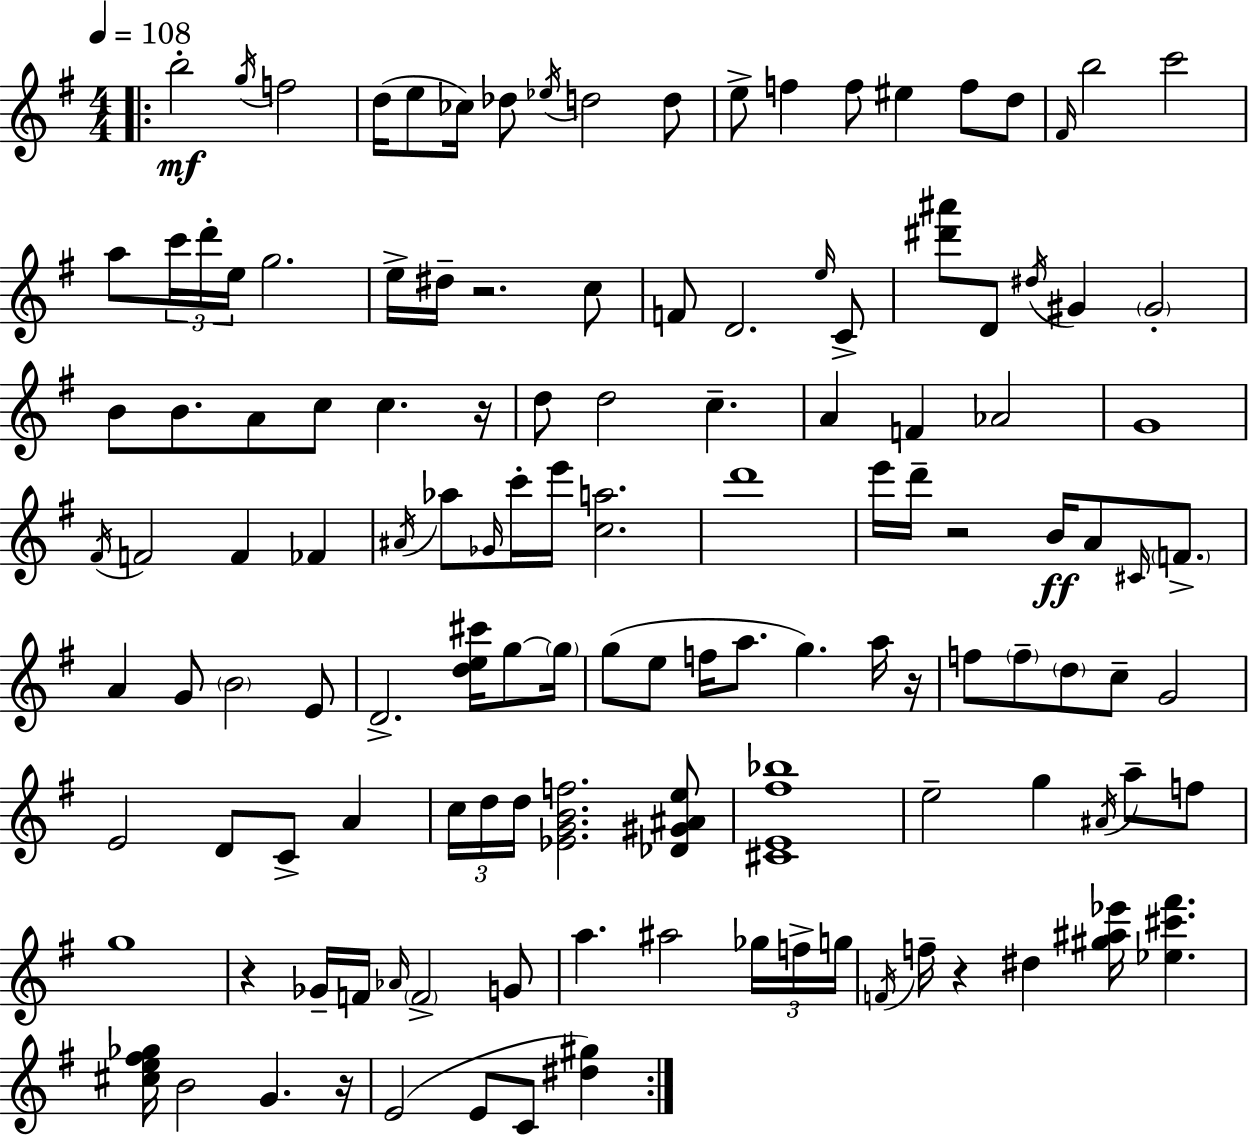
{
  \clef treble
  \numericTimeSignature
  \time 4/4
  \key e \minor
  \tempo 4 = 108
  \repeat volta 2 { \bar ".|:" b''2-.\mf \acciaccatura { g''16 } f''2 | d''16( e''8 ces''16) des''8 \acciaccatura { ees''16 } d''2 d''8 | e''8-> f''4 f''8 eis''4 f''8 d''8 | \grace { fis'16 } b''2 c'''2 | \break a''8 \tuplet 3/2 { c'''16 d'''16-. e''16 } g''2. | e''16-> dis''16-- r2. c''8 | f'8 d'2. \grace { e''16 } c'8-> | <dis''' ais'''>8 d'8 \acciaccatura { dis''16 } gis'4 \parenthesize gis'2-. | \break b'8 b'8. a'8 c''8 c''4. r16 | d''8 d''2 c''4.-- | a'4 f'4 aes'2 | g'1 | \break \acciaccatura { fis'16 } f'2 f'4 fes'4 | \acciaccatura { ais'16 } aes''8 \grace { ges'16 } c'''16-. e'''16 <c'' a''>2. | d'''1 | e'''16 d'''16-- r2 b'16\ff a'8 \grace { cis'16 } \parenthesize f'8.-> | \break a'4 g'8 \parenthesize b'2 e'8 | d'2.-> <d'' e'' cis'''>16 g''8~ \parenthesize g''16 | g''8( e''8 f''16 a''8. g''4.) a''16 r16 | f''8 \parenthesize f''8-- \parenthesize d''8 c''8-- g'2 | \break e'2 d'8 c'8-> a'4 | \tuplet 3/2 { c''16 d''16 d''16 } <ees' g' b' f''>2. <des' gis' ais' e''>8 | <cis' e' fis'' bes''>1 | e''2-- g''4 \acciaccatura { ais'16 } a''8-- f''8 | \break g''1 | r4 ges'16-- f'16 \grace { aes'16 } \parenthesize f'2-> g'8 | a''4. ais''2 \tuplet 3/2 { ges''16 f''16-> g''16 } | \acciaccatura { f'16 } f''16-- r4 dis''4 <gis'' ais'' ees'''>16 <ees'' cis''' fis'''>4. | \break <cis'' e'' fis'' ges''>16 b'2 g'4. r16 | e'2( e'8 c'8 <dis'' gis''>4) | }
}